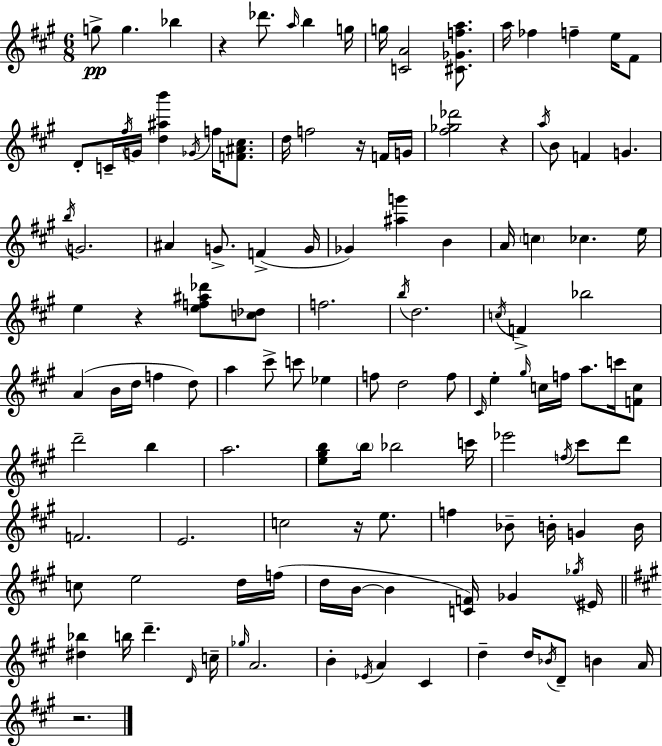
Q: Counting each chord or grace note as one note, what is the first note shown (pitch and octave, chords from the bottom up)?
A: G5